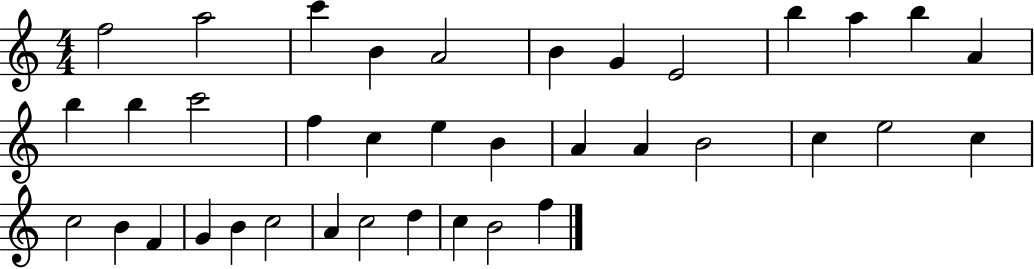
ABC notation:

X:1
T:
M:4/4
L:1/8
K:C
f4 a4 | c'2 B2 A4 | B2 G2 E4 | b2 a2 b2 A2 |
b2 b2 c'4 | f2 c2 e2 B2 | A2 A2 B4 | c2 e4 c2 |
c4 B2 F2 | G2 B2 c4 | A2 c4 d2 | c2 B4 f2 |]